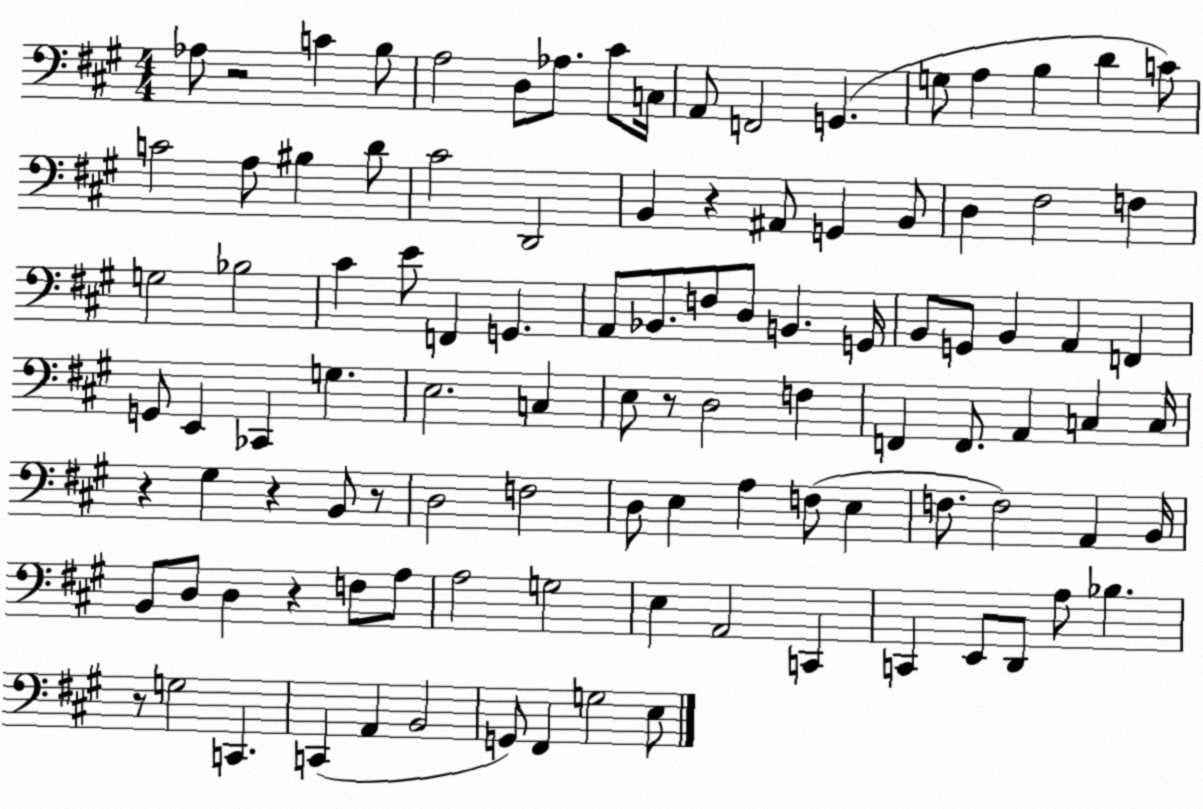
X:1
T:
M:4/4
L:1/8
K:A clef=bass
_A, z4 =C2 B, | A,4 D, _A,3/2 C =C,/2 | A,, =F,,4 (=G,,3 | =G, A,2 B,2 D2 =C) |
=C4 A, ^B,2 D | C4 D,,4 | B,,2 z2 ^A,, =G,,2 B,, | D,2 F,4 =F,2 |
=G,4 _B,4 | C2 E =F,,2 =G,,3 | A,, _B,,3/2 =F, D, =B,,3 =G,,/2 | B,, =G,, B,,2 A,,2 =F,,2 |
=G,, E,,2 _C,,2 =G,3 | E,6 =C,2 | E, z D,4 =F,2 | =F,,2 =F,,3/2 A,,2 =C,2 =C,/2 |
z2 G,2 z2 B,, z | D,4 =F,4 | D, E,2 A,2 (=F, E,2 | =F,3/2 =F,4) A,,2 B,,/2 |
B,, D, D,2 z2 =F, A, | A,4 =G,4 | E,2 A,,4 =C,,2 | =C,,2 E,, D,, A, _B,3 |
z =G,4 =C,,3 | (=C,,2 A,,2 B,,4 | =G,,) F,,2 =G,4 E, |]